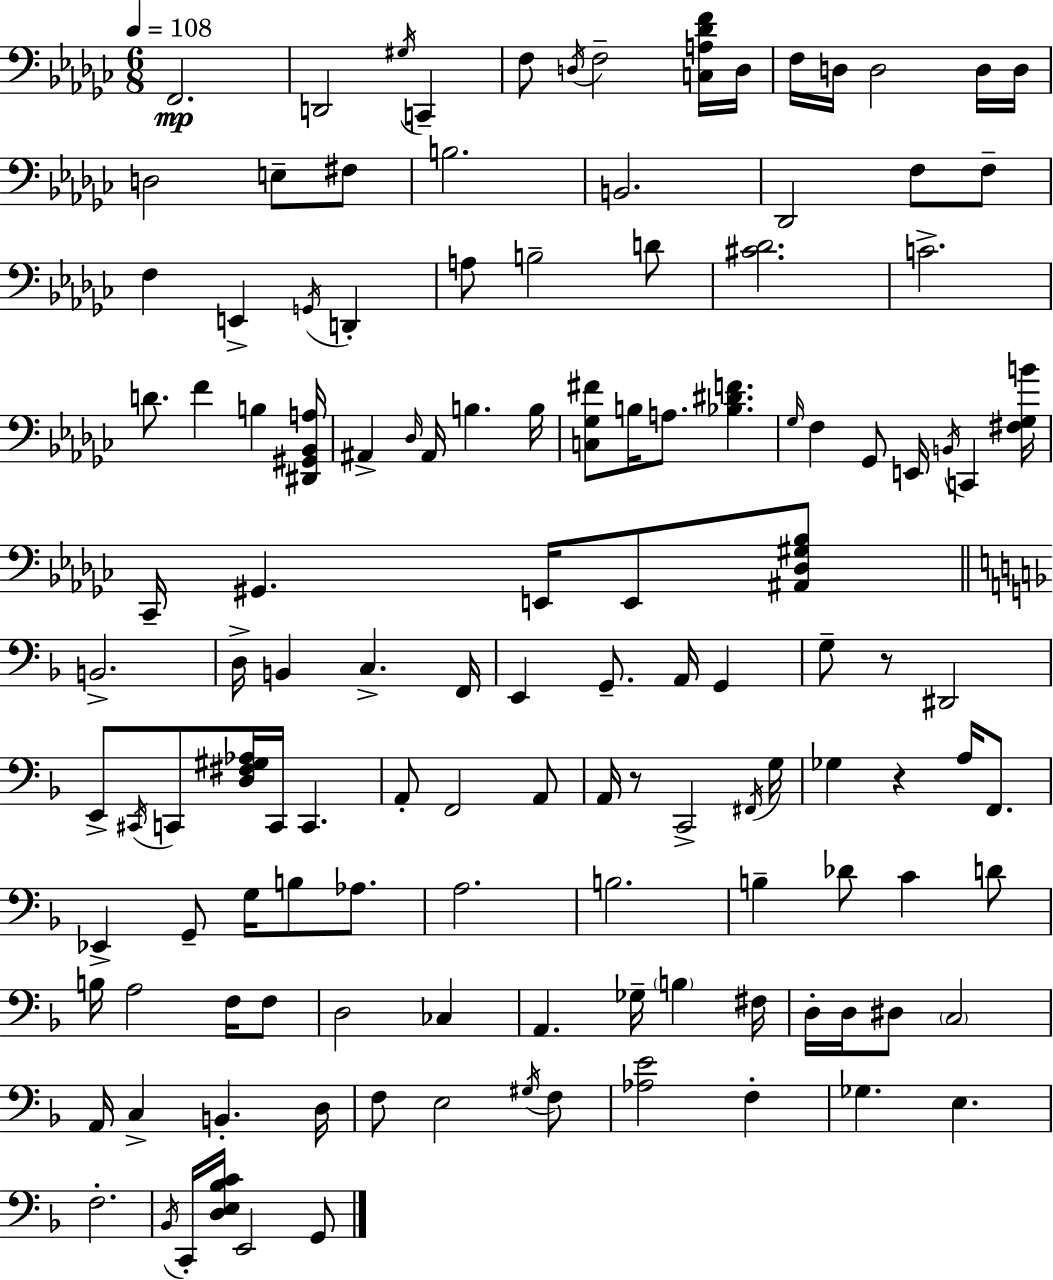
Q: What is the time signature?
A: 6/8